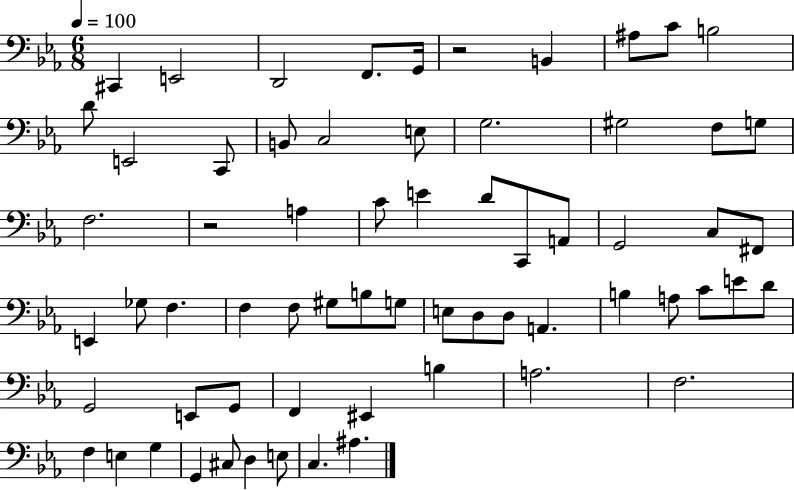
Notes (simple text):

C#2/q E2/h D2/h F2/e. G2/s R/h B2/q A#3/e C4/e B3/h D4/e E2/h C2/e B2/e C3/h E3/e G3/h. G#3/h F3/e G3/e F3/h. R/h A3/q C4/e E4/q D4/e C2/e A2/e G2/h C3/e F#2/e E2/q Gb3/e F3/q. F3/q F3/e G#3/e B3/e G3/e E3/e D3/e D3/e A2/q. B3/q A3/e C4/e E4/e D4/e G2/h E2/e G2/e F2/q E#2/q B3/q A3/h. F3/h. F3/q E3/q G3/q G2/q C#3/e D3/q E3/e C3/q. A#3/q.